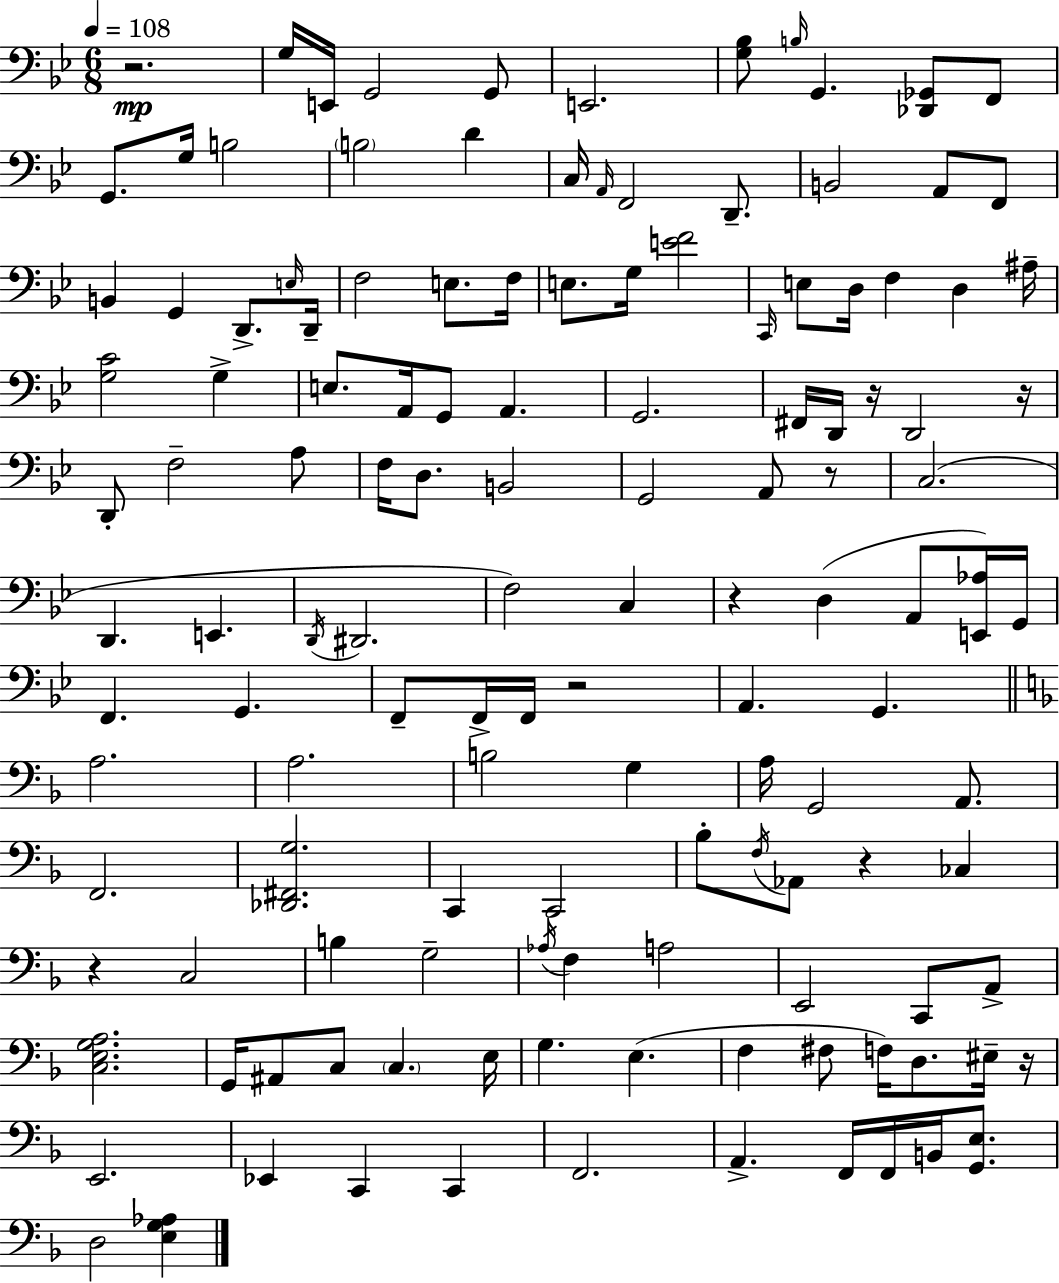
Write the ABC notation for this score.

X:1
T:
M:6/8
L:1/8
Q:1/4=108
K:Gm clef=bass
!mp!z6 | G,/2 =E,,/2 G,,4 G,, | =E,,6 | [G,B,] {=B,/2} G,,3 [_D,,_G,,] F,, |
G,,3/2 G,/2 =B,4 | =B,4 D2 | C,/2 {A,,/2} F,,4 !tenuto!D,,3/2 | =B,,4 A,, F,, |
=B,,2 G,,2 !accent!D,,3/2 {=E,/2} !tenuto!D,,/2 | F,4 =E,3/2 F,/2 | =E,3/2 G,/2 [=EF]4 | {C,,/2} =E, D,/2 F,2 D,2 !tenuto!^A,/2 |
[G,C]4 !accent!G,2 | =E,3/2 A,,/2 G,, A,,3 | G,,6 | ^F,,/2 D,,/2 z/2 D,,4 z/2 |
.D,, !tenuto!F,4 A, | F,/2 D,3/2 =B,,4 | G,,4 A,, z | (C,6 |
D,,3 =E,,3 | {/D,,/2} ^D,,6 | F,4) C,2 | z2 (D,2 A,, [=E,,_A,]/2) G,,/2 |
F,,3 G,,3 | !tenuto!F,, !accent!F,,/2 F,,/2 z4 | A,,3 G,,3 ||
K:F clef=bass
A,6 | A,6 | =B,4 G,2 | A,/2 G,,4 A,,3/2 |
F,,6 | [_D,,^F,,G,]6 | C,,2 C,,4 | .B, {/F,/2} _A,, z2 _C,2 |
z2 C,4 | =B,2 !tenuto!G,4 | {/_A,/2} F,2 =A,4 | E,,4 C,, !accent!A,, |
[C,E,G,A,]6 | G,,/2 ^A,, C, C,3 E,/2 | G,3 (E,3 | F,2 ^F, =F,/2) D,3/2 !tenuto!^E,/2 z/2 |
E,,6 | _E,,2 C,,2 C,,2 | F,,6 | !accent!A,,3 F,,/2 F,,/2 =B,,/2 [G,,E,]3/2 |
D,4 [E,G,_A,]2 |]